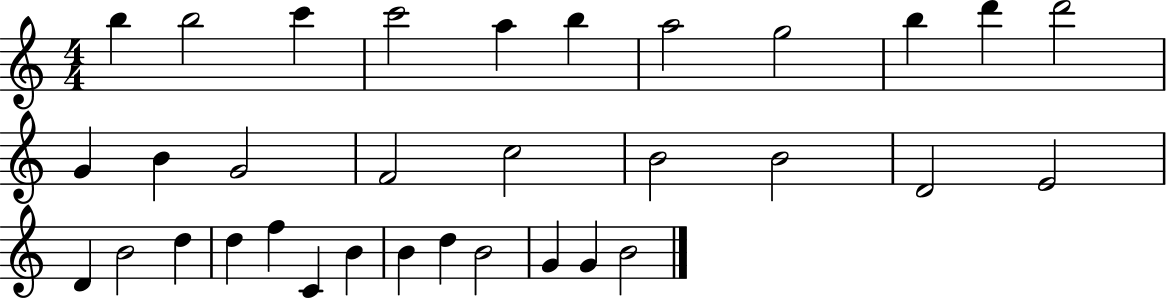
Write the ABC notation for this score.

X:1
T:
M:4/4
L:1/8
K:C
b2 b4 c'2 | c'4 a2 b2 | a4 g4 | b2 d'2 d'4 |
G2 B2 G4 | F4 c4 | B4 B4 | D4 E4 |
D2 B4 d2 | d2 f2 C2 B2 | B2 d2 B4 | G2 G2 B4 |]